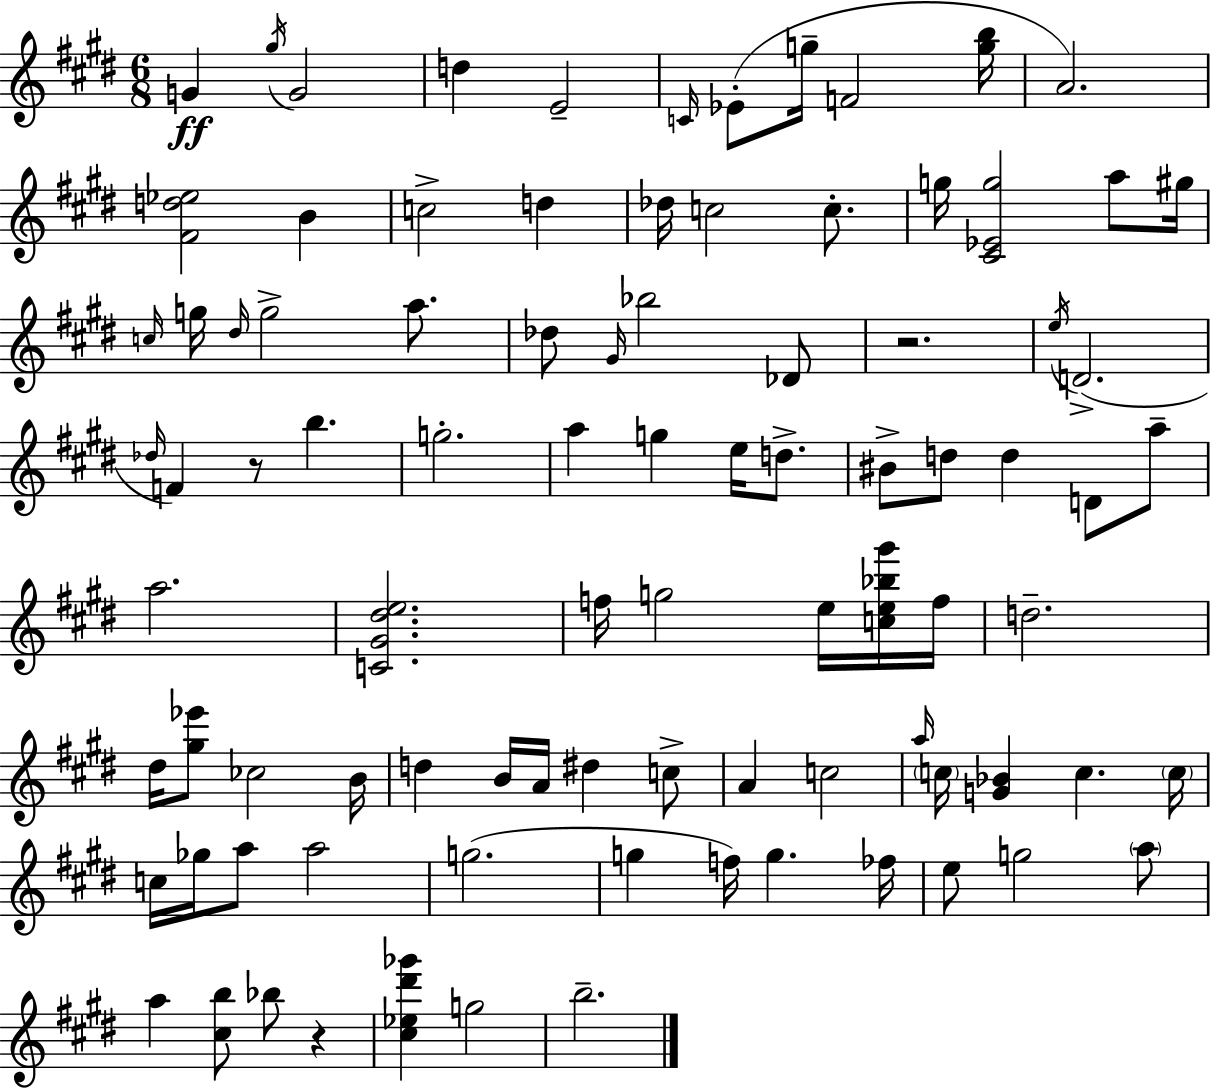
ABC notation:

X:1
T:
M:6/8
L:1/8
K:E
!ff!=G2 {/^g/2} =G4 | =d2 !tenuto!E4 | {=C/2} (._E !tenuto!=g/2 =F4 [=gb]/2 | A6) |
[F=d_e]4 B2 | !accent!=c4 =d2 | _d/2 =c4 .=c3/2 | =g/2 [C_E=g]4 a ^g/2 |
{=c/2} =g/2 {d/2} !accent!=g4 a3/2 | _d {G/2} _b4 _D | z6 | {/e/2} (!accent!=D6 |
{_d/2} =F2) z b3 | .=g6 | a2 =g2 e/2 !accent!=d3/2 | !accent!^B =d =d2 =D !tenuto!a |
a6 | [=CGde]6 | =f/2 =g4 e/2 [=ce_b^g']/2 =f/2 | !tenuto!=d6 |
d/2 [g_e'] _c4 B/2 | =d2 B/2 A/2 ^d2 !accent!=c | A2 =c4 | {a/2} =c/2 [=G_B]2 =c3 =c/2 |
=c/2 _g/2 a a4 | (=g6 | =g2 =f/2) =g3 _f/2 | e =g4 a |
a2 [cb] _b z2 | [c_ed'_g']2 =g4 | !tenuto!b6 |]